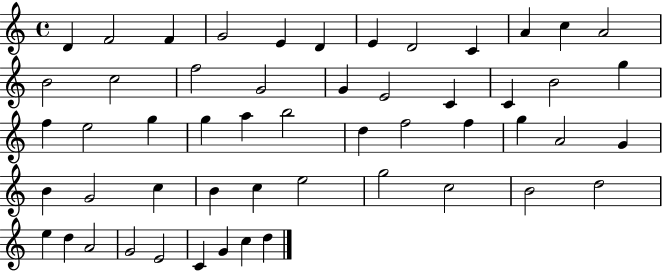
{
  \clef treble
  \time 4/4
  \defaultTimeSignature
  \key c \major
  d'4 f'2 f'4 | g'2 e'4 d'4 | e'4 d'2 c'4 | a'4 c''4 a'2 | \break b'2 c''2 | f''2 g'2 | g'4 e'2 c'4 | c'4 b'2 g''4 | \break f''4 e''2 g''4 | g''4 a''4 b''2 | d''4 f''2 f''4 | g''4 a'2 g'4 | \break b'4 g'2 c''4 | b'4 c''4 e''2 | g''2 c''2 | b'2 d''2 | \break e''4 d''4 a'2 | g'2 e'2 | c'4 g'4 c''4 d''4 | \bar "|."
}